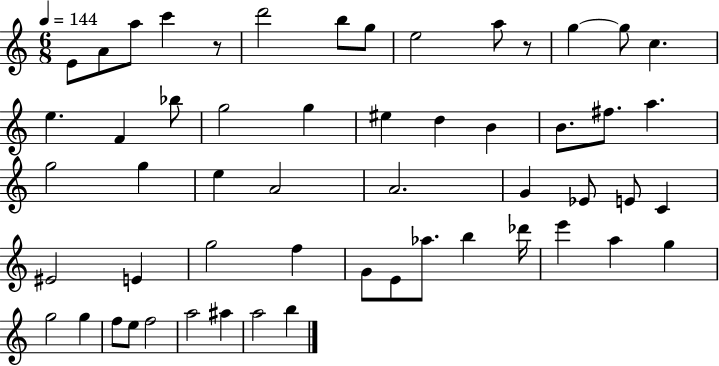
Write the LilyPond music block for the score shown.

{
  \clef treble
  \numericTimeSignature
  \time 6/8
  \key c \major
  \tempo 4 = 144
  e'8 a'8 a''8 c'''4 r8 | d'''2 b''8 g''8 | e''2 a''8 r8 | g''4~ g''8 c''4. | \break e''4. f'4 bes''8 | g''2 g''4 | eis''4 d''4 b'4 | b'8. fis''8. a''4. | \break g''2 g''4 | e''4 a'2 | a'2. | g'4 ees'8 e'8 c'4 | \break eis'2 e'4 | g''2 f''4 | g'8 e'8 aes''8. b''4 des'''16 | e'''4 a''4 g''4 | \break g''2 g''4 | f''8 e''8 f''2 | a''2 ais''4 | a''2 b''4 | \break \bar "|."
}